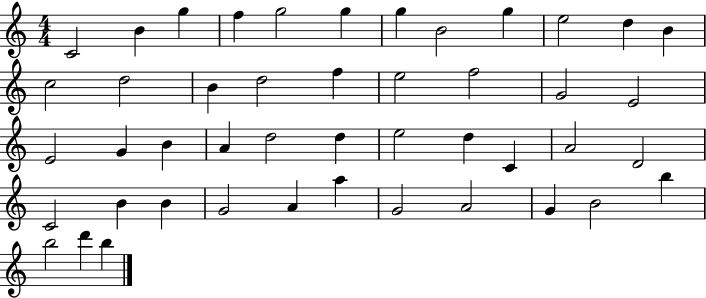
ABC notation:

X:1
T:
M:4/4
L:1/8
K:C
C4 B2 g2 | f2 g4 g2 | g2 B4 g2 | e4 d2 B2 |
c4 d4 | B2 d4 f2 | e4 f4 | G4 E4 |
E4 G2 B2 | A2 d4 d2 | e4 d2 C2 | A4 D4 |
C4 B2 B2 | G4 A2 a2 | G4 A4 | G2 B4 b2 |
b4 d'2 b2 |]